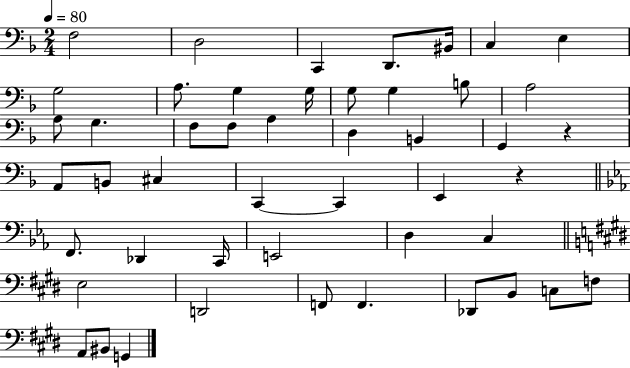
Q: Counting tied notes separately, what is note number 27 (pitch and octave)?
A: C2